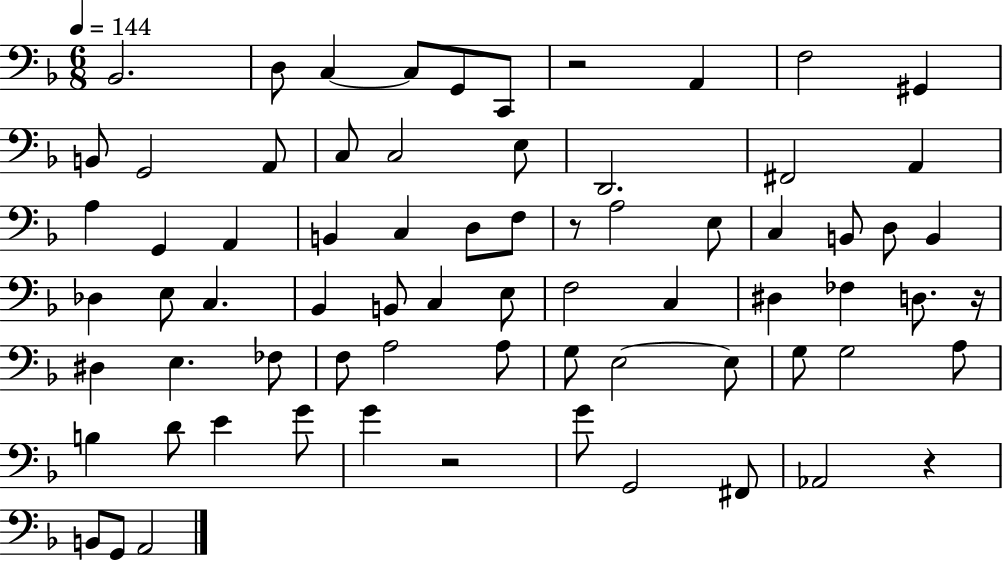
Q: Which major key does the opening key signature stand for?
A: F major